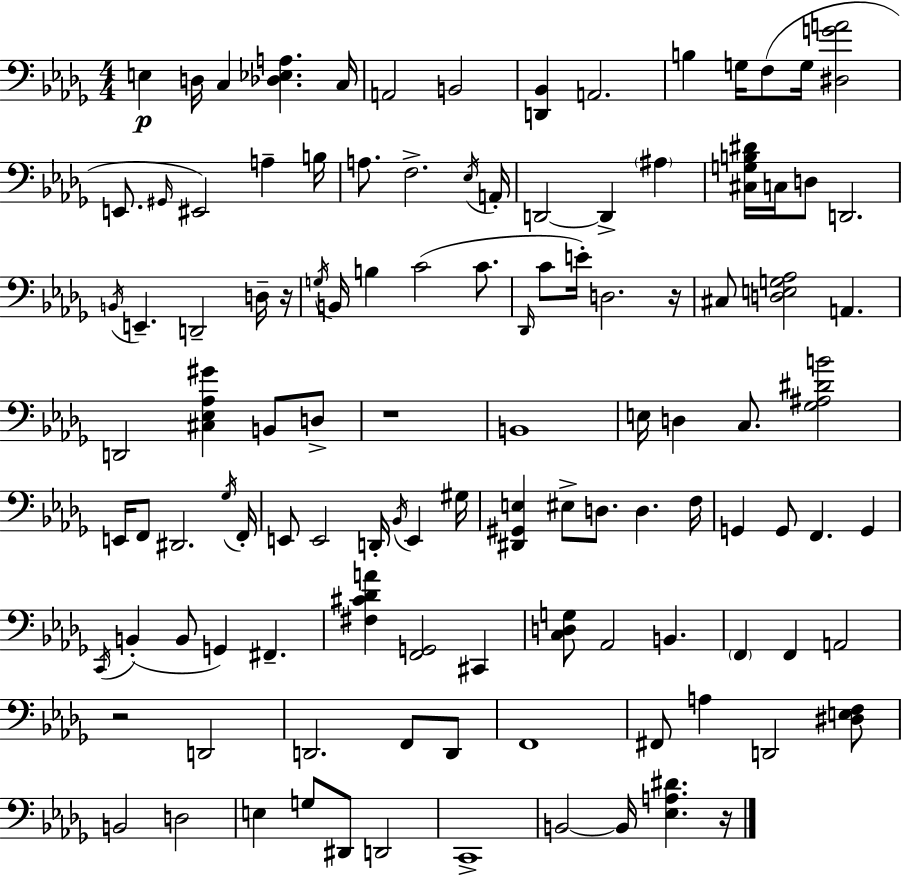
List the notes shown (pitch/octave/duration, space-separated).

E3/q D3/s C3/q [Db3,Eb3,A3]/q. C3/s A2/h B2/h [D2,Bb2]/q A2/h. B3/q G3/s F3/e G3/s [D#3,G4,A4]/h E2/e. {G#2/s} E#2/h A3/q B3/s A3/e. F3/h. {Eb3/s} A2/s D2/h D2/q A#3/q [C#3,G3,B3,D#4]/s C3/s D3/e D2/h. {B2/s} E2/q. D2/h D3/s R/s {G3/s} B2/s B3/q C4/h C4/e. {Db2/s} C4/e E4/s D3/h. R/s C#3/e [D3,E3,G3,Ab3]/h A2/q. D2/h [C#3,Eb3,Ab3,G#4]/q B2/e D3/e R/w B2/w E3/s D3/q C3/e. [Gb3,A#3,D#4,B4]/h E2/s F2/e D#2/h. {Gb3/s} F2/s E2/e E2/h D2/s {Bb2/s} E2/q G#3/s [D#2,G#2,E3]/q E#3/e D3/e. D3/q. F3/s G2/q G2/e F2/q. G2/q {C2/s} B2/q B2/e G2/q F#2/q. [F#3,C#4,Db4,A4]/q [F2,G2]/h C#2/q [C3,D3,G3]/e Ab2/h B2/q. F2/q F2/q A2/h R/h D2/h D2/h. F2/e D2/e F2/w F#2/e A3/q D2/h [D#3,E3,F3]/e B2/h D3/h E3/q G3/e D#2/e D2/h C2/w B2/h B2/s [Eb3,A3,D#4]/q. R/s